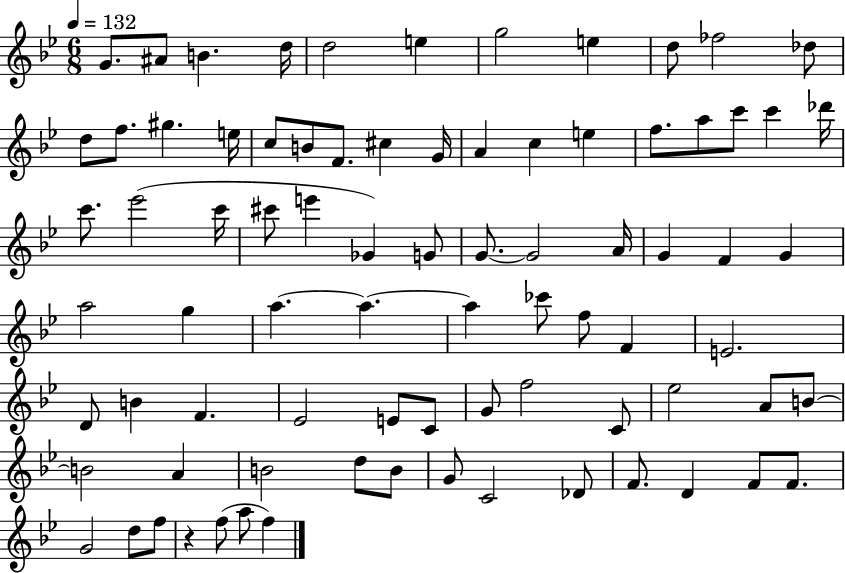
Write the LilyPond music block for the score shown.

{
  \clef treble
  \numericTimeSignature
  \time 6/8
  \key bes \major
  \tempo 4 = 132
  g'8. ais'8 b'4. d''16 | d''2 e''4 | g''2 e''4 | d''8 fes''2 des''8 | \break d''8 f''8. gis''4. e''16 | c''8 b'8 f'8. cis''4 g'16 | a'4 c''4 e''4 | f''8. a''8 c'''8 c'''4 des'''16 | \break c'''8. ees'''2( c'''16 | cis'''8 e'''4 ges'4) g'8 | g'8.~ g'2 a'16 | g'4 f'4 g'4 | \break a''2 g''4 | a''4.~ a''4.~ | a''4 ces'''8 f''8 f'4 | e'2. | \break d'8 b'4 f'4. | ees'2 e'8 c'8 | g'8 f''2 c'8 | ees''2 a'8 b'8~ | \break b'2 a'4 | b'2 d''8 b'8 | g'8 c'2 des'8 | f'8. d'4 f'8 f'8. | \break g'2 d''8 f''8 | r4 f''8( a''8 f''4) | \bar "|."
}